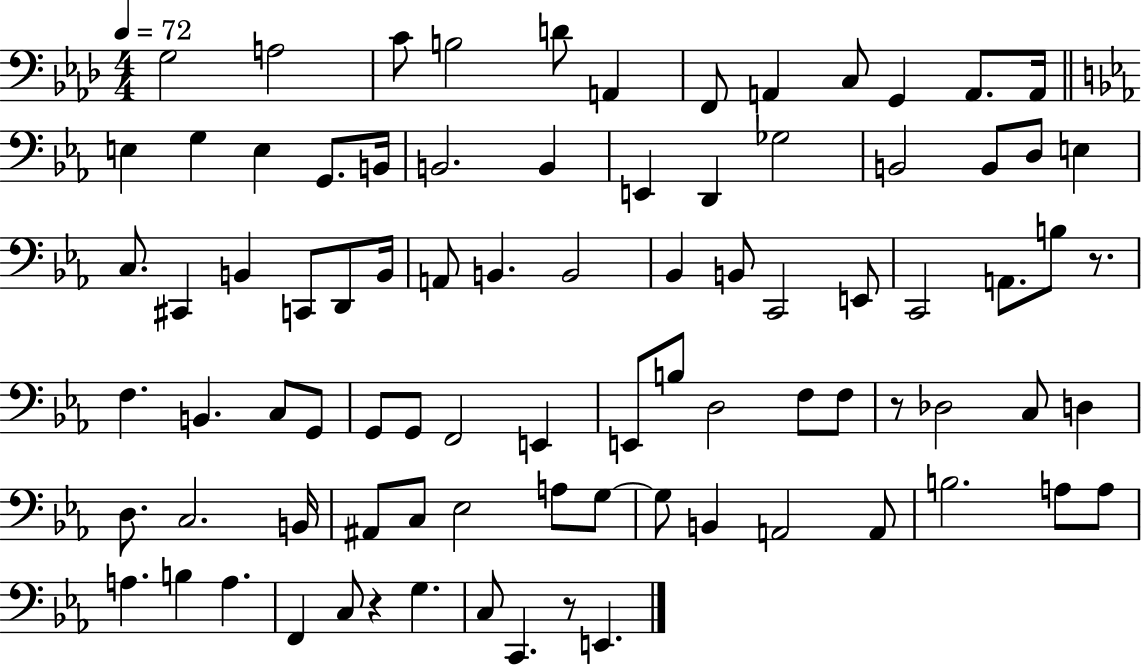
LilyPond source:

{
  \clef bass
  \numericTimeSignature
  \time 4/4
  \key aes \major
  \tempo 4 = 72
  g2 a2 | c'8 b2 d'8 a,4 | f,8 a,4 c8 g,4 a,8. a,16 | \bar "||" \break \key c \minor e4 g4 e4 g,8. b,16 | b,2. b,4 | e,4 d,4 ges2 | b,2 b,8 d8 e4 | \break c8. cis,4 b,4 c,8 d,8 b,16 | a,8 b,4. b,2 | bes,4 b,8 c,2 e,8 | c,2 a,8. b8 r8. | \break f4. b,4. c8 g,8 | g,8 g,8 f,2 e,4 | e,8 b8 d2 f8 f8 | r8 des2 c8 d4 | \break d8. c2. b,16 | ais,8 c8 ees2 a8 g8~ | g8 b,4 a,2 a,8 | b2. a8 a8 | \break a4. b4 a4. | f,4 c8 r4 g4. | c8 c,4. r8 e,4. | \bar "|."
}